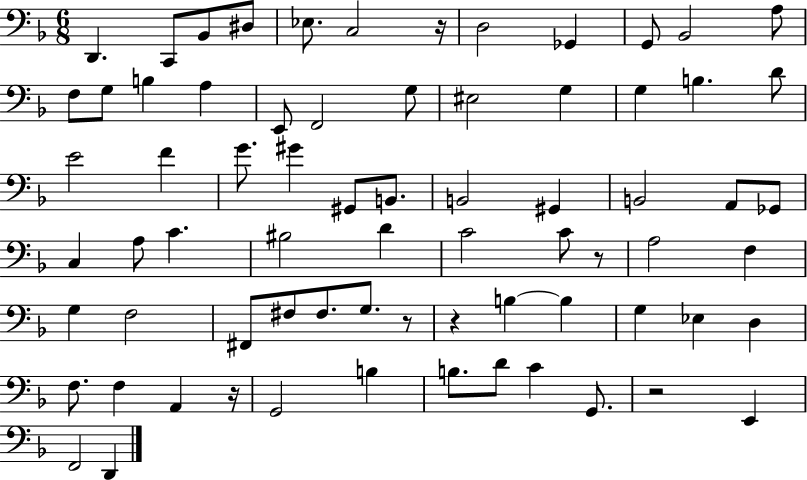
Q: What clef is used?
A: bass